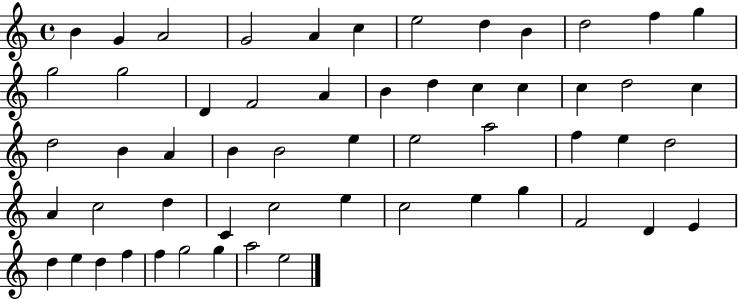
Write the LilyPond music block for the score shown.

{
  \clef treble
  \time 4/4
  \defaultTimeSignature
  \key c \major
  b'4 g'4 a'2 | g'2 a'4 c''4 | e''2 d''4 b'4 | d''2 f''4 g''4 | \break g''2 g''2 | d'4 f'2 a'4 | b'4 d''4 c''4 c''4 | c''4 d''2 c''4 | \break d''2 b'4 a'4 | b'4 b'2 e''4 | e''2 a''2 | f''4 e''4 d''2 | \break a'4 c''2 d''4 | c'4 c''2 e''4 | c''2 e''4 g''4 | f'2 d'4 e'4 | \break d''4 e''4 d''4 f''4 | f''4 g''2 g''4 | a''2 e''2 | \bar "|."
}